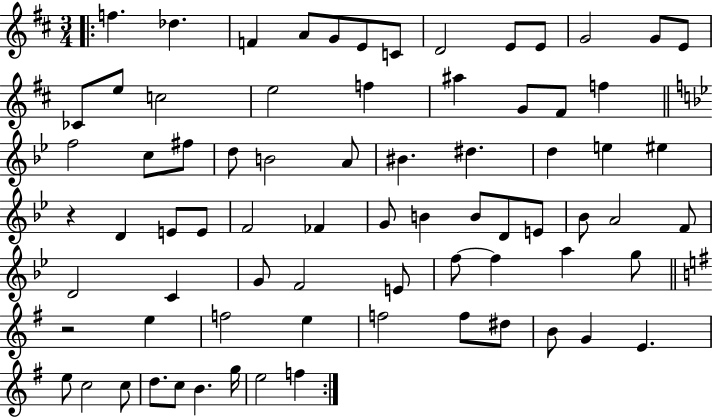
F5/q. Db5/q. F4/q A4/e G4/e E4/e C4/e D4/h E4/e E4/e G4/h G4/e E4/e Cb4/e E5/e C5/h E5/h F5/q A#5/q G4/e F#4/e F5/q F5/h C5/e F#5/e D5/e B4/h A4/e B#4/q. D#5/q. D5/q E5/q E#5/q R/q D4/q E4/e E4/e F4/h Fb4/q G4/e B4/q B4/e D4/e E4/e Bb4/e A4/h F4/e D4/h C4/q G4/e F4/h E4/e F5/e F5/q A5/q G5/e R/h E5/q F5/h E5/q F5/h F5/e D#5/e B4/e G4/q E4/q. E5/e C5/h C5/e D5/e. C5/e B4/q. G5/s E5/h F5/q